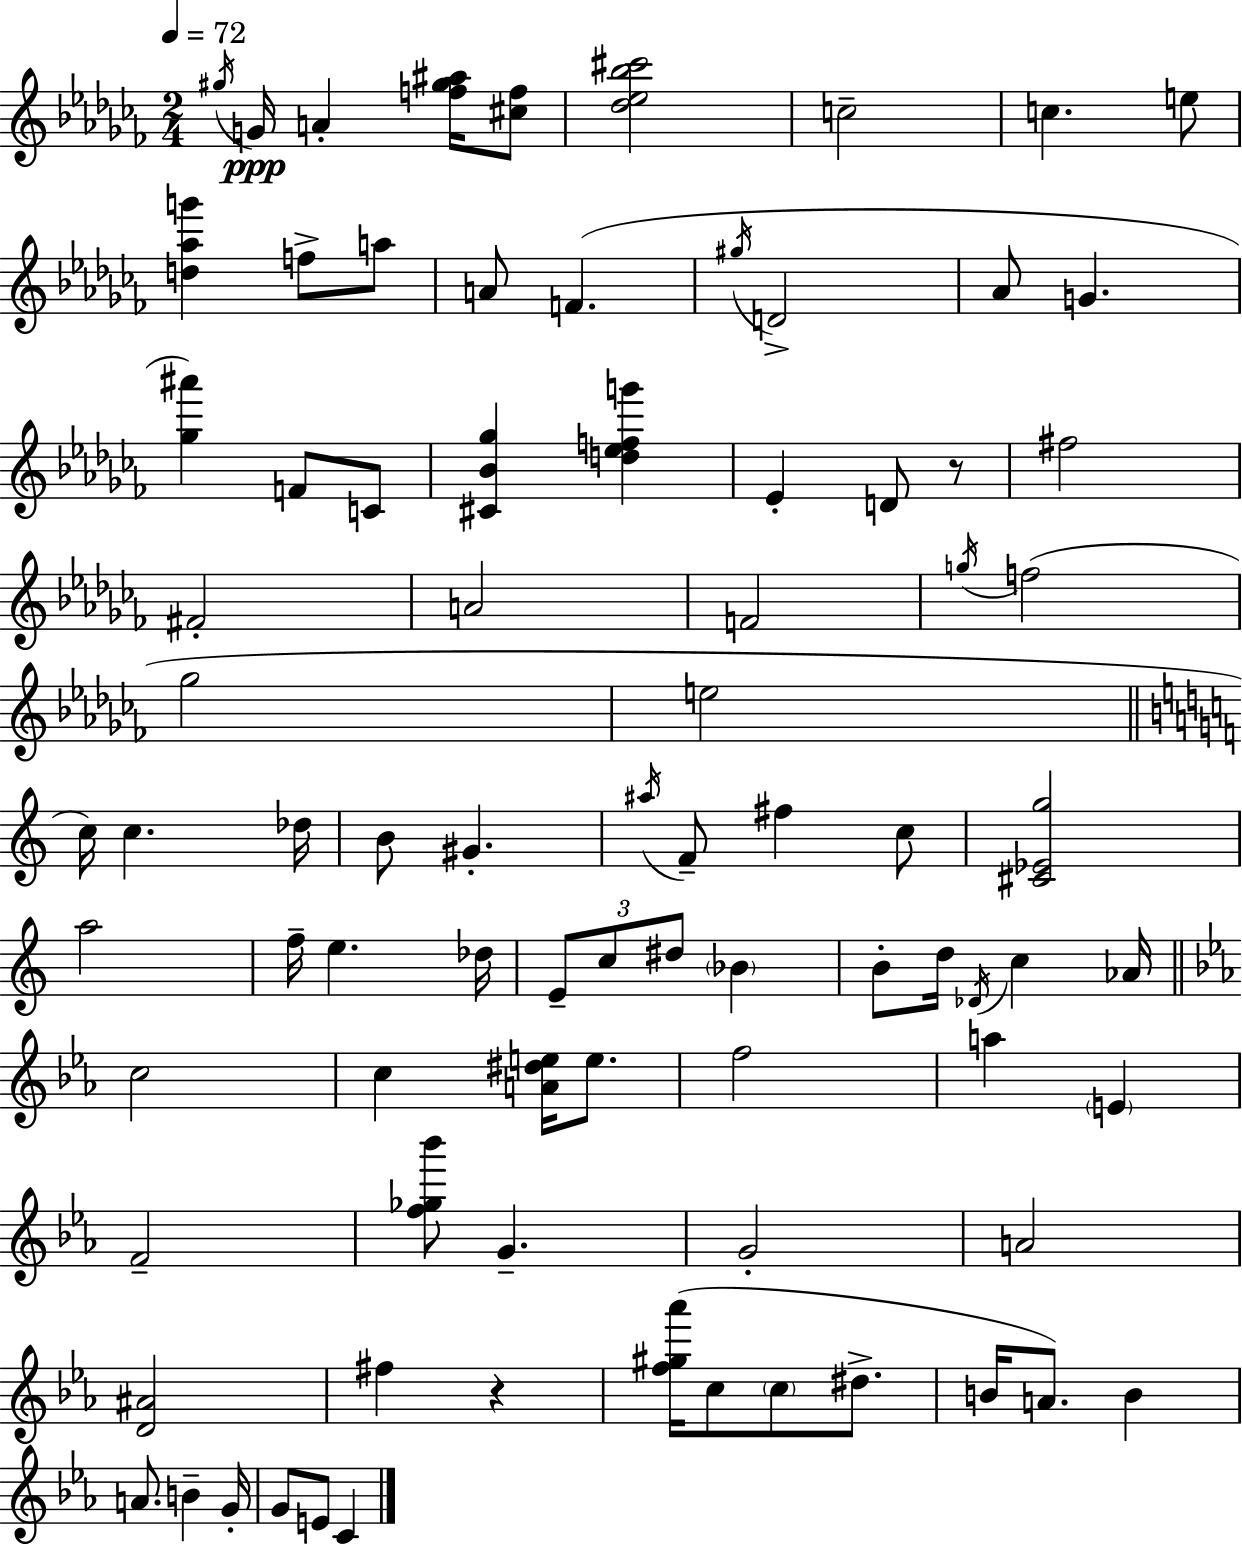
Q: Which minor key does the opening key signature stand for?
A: Ab minor